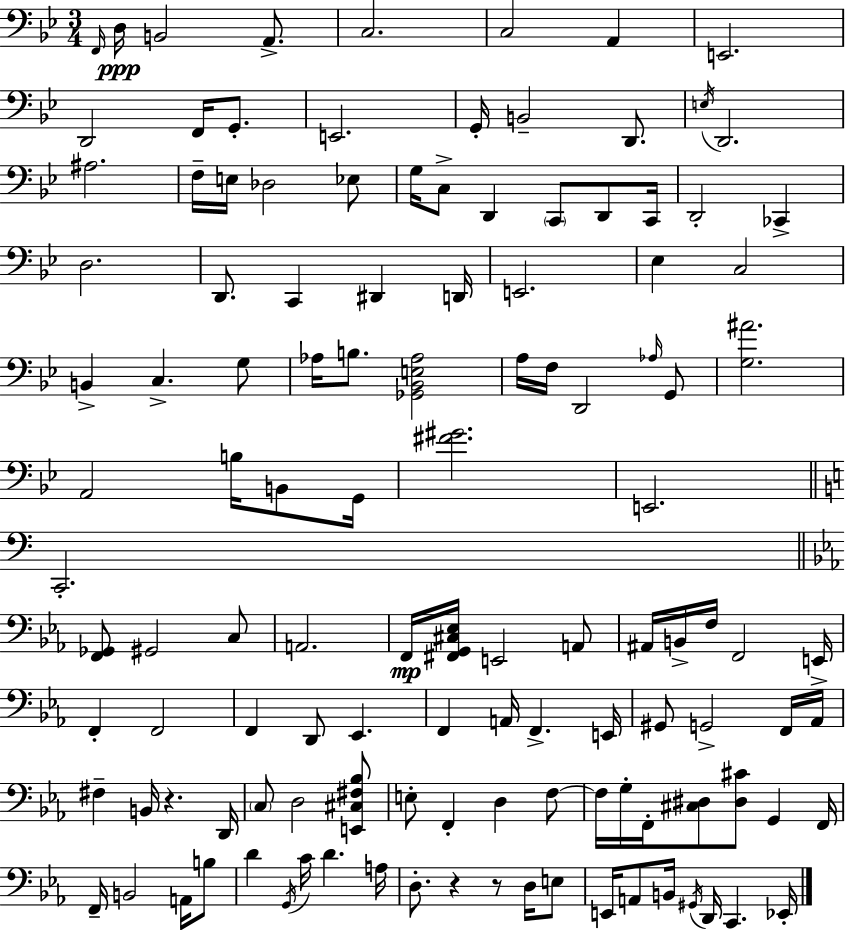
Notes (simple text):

{F2/s} D3/s B2/h A2/e. C3/h. C3/h A2/q E2/h. D2/h F2/s G2/e. E2/h. G2/s B2/h D2/e. {E3/s} D2/h. A#3/h. F3/s E3/s Db3/h Eb3/e G3/s C3/e D2/q C2/e D2/e C2/s D2/h Cb2/q D3/h. D2/e. C2/q D#2/q D2/s E2/h. Eb3/q C3/h B2/q C3/q. G3/e Ab3/s B3/e. [Gb2,Bb2,E3,Ab3]/h A3/s F3/s D2/h {Ab3/s} G2/e [G3,A#4]/h. A2/h B3/s B2/e G2/s [F#4,G#4]/h. E2/h. C2/h. [F2,Gb2]/e G#2/h C3/e A2/h. F2/s [F#2,G2,C#3,Eb3]/s E2/h A2/e A#2/s B2/s F3/s F2/h E2/s F2/q F2/h F2/q D2/e Eb2/q. F2/q A2/s F2/q. E2/s G#2/e G2/h F2/s Ab2/s F#3/q B2/s R/q. D2/s C3/e D3/h [E2,C#3,F#3,Bb3]/e E3/e F2/q D3/q F3/e F3/s G3/s F2/s [C#3,D#3]/e [D#3,C#4]/e G2/q F2/s F2/s B2/h A2/s B3/e D4/q {G2/s} C4/s D4/q. A3/s D3/e. R/q R/e D3/s E3/e E2/s A2/e B2/s {G#2/s} D2/s C2/q. Eb2/s